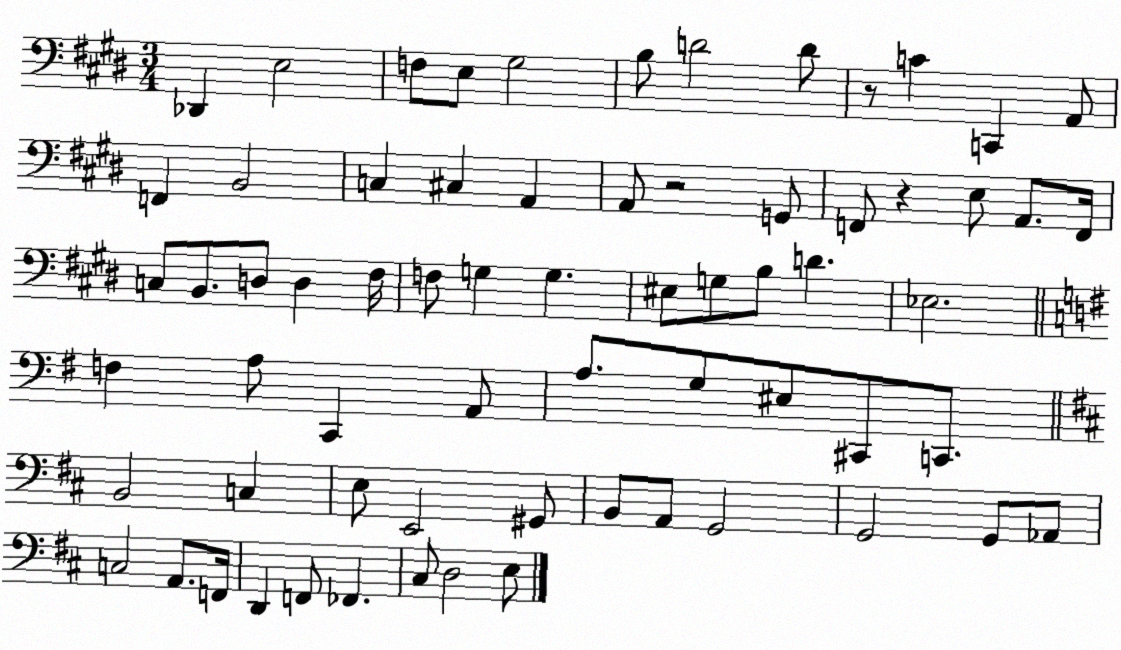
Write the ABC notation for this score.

X:1
T:
M:3/4
L:1/8
K:E clef=bass
_D,,2 E,4 | =F, E, G,4 | B, =D4 =D | z =C2 =C,,2 A,, |
=F,,2 B,,4 | =C,2 ^C,2 A,,2 | A,, z4 =G,, | =F,, z2 E, A,,3/2 =F,,/2 |
=C, B,,3/2 =D, =D,2 F,/2 | =F, =G,2 =G,3 | ^E, =G, B, =D3 | _E,6 ||
K:G clef=bass
=F,2 A, C,,2 A,, | A,3/2 G, ^E, ^C,, =C,,3/2 ||
K:Bm clef=bass
B,,4 =C,2 | E, E,,4 ^G,, | B,, A,, G,,4 | G,,4 G,, _A,, |
=C,4 A,,3/2 =F,,/2 | D,,2 =F,, _F,,3 | C, D,4 E, |]